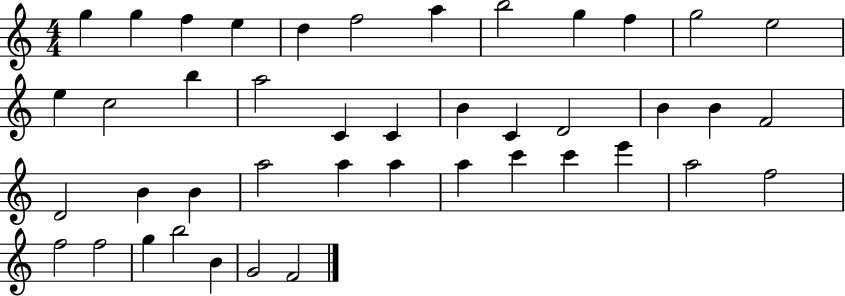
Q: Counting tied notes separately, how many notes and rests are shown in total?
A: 43